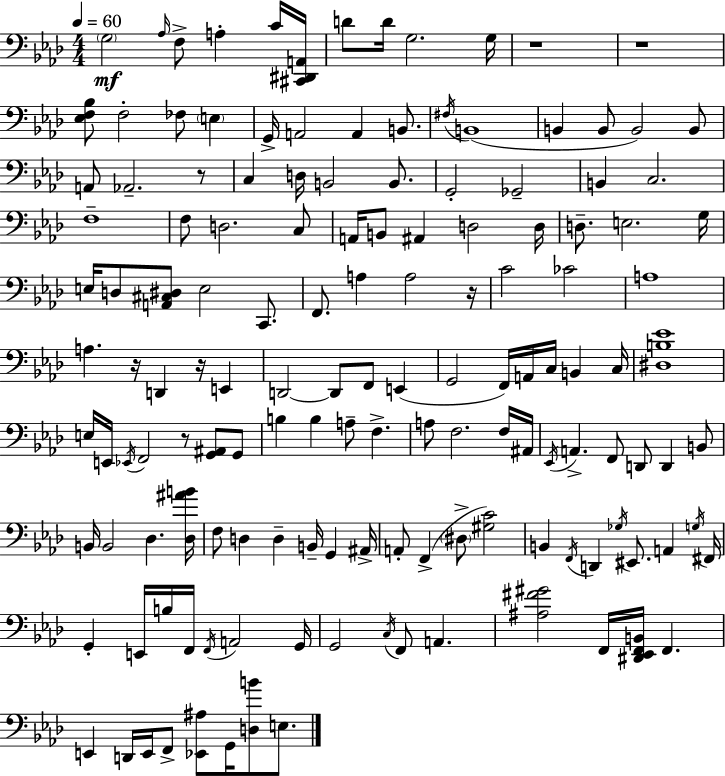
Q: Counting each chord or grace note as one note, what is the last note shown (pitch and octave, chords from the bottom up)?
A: E3